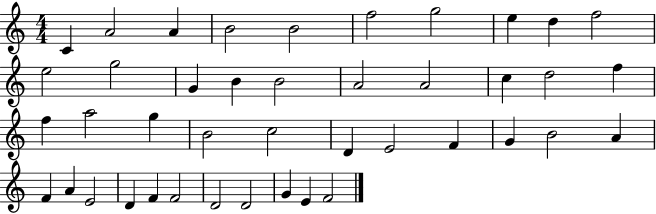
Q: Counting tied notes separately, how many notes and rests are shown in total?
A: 42